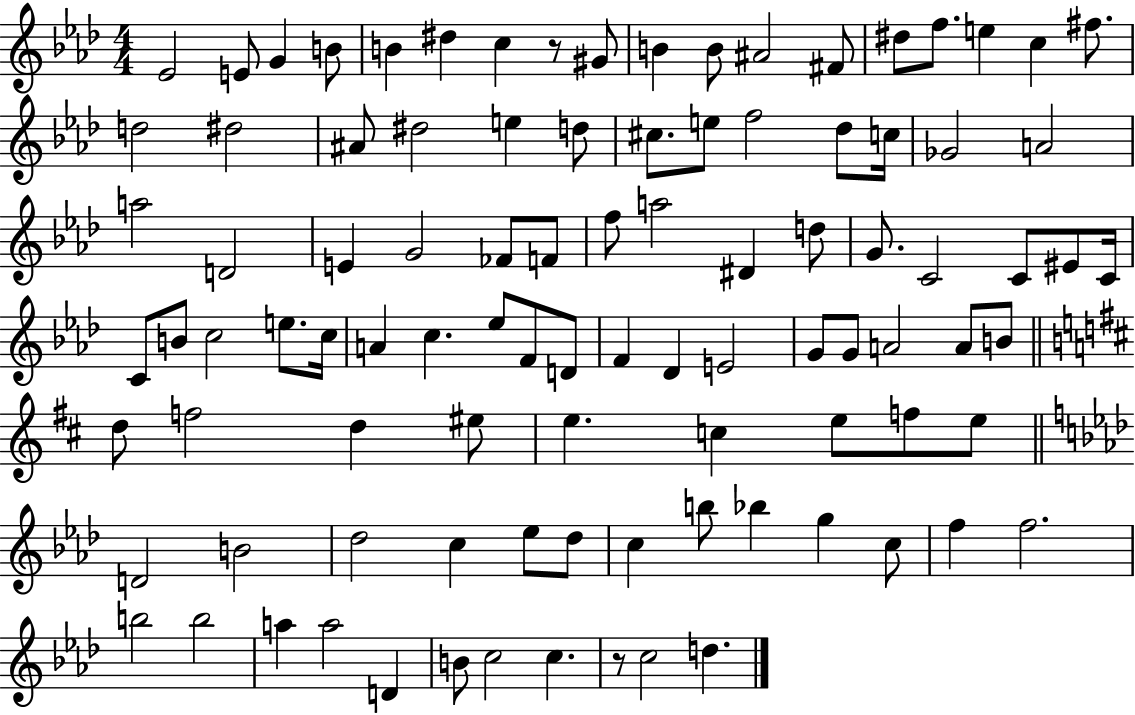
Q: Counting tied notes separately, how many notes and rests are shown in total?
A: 97